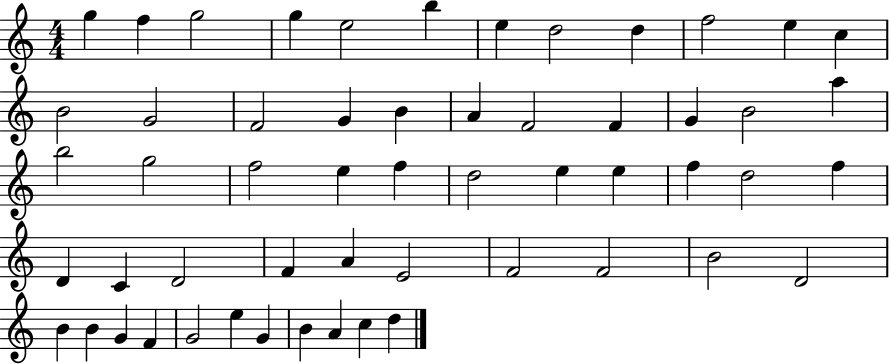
G5/q F5/q G5/h G5/q E5/h B5/q E5/q D5/h D5/q F5/h E5/q C5/q B4/h G4/h F4/h G4/q B4/q A4/q F4/h F4/q G4/q B4/h A5/q B5/h G5/h F5/h E5/q F5/q D5/h E5/q E5/q F5/q D5/h F5/q D4/q C4/q D4/h F4/q A4/q E4/h F4/h F4/h B4/h D4/h B4/q B4/q G4/q F4/q G4/h E5/q G4/q B4/q A4/q C5/q D5/q